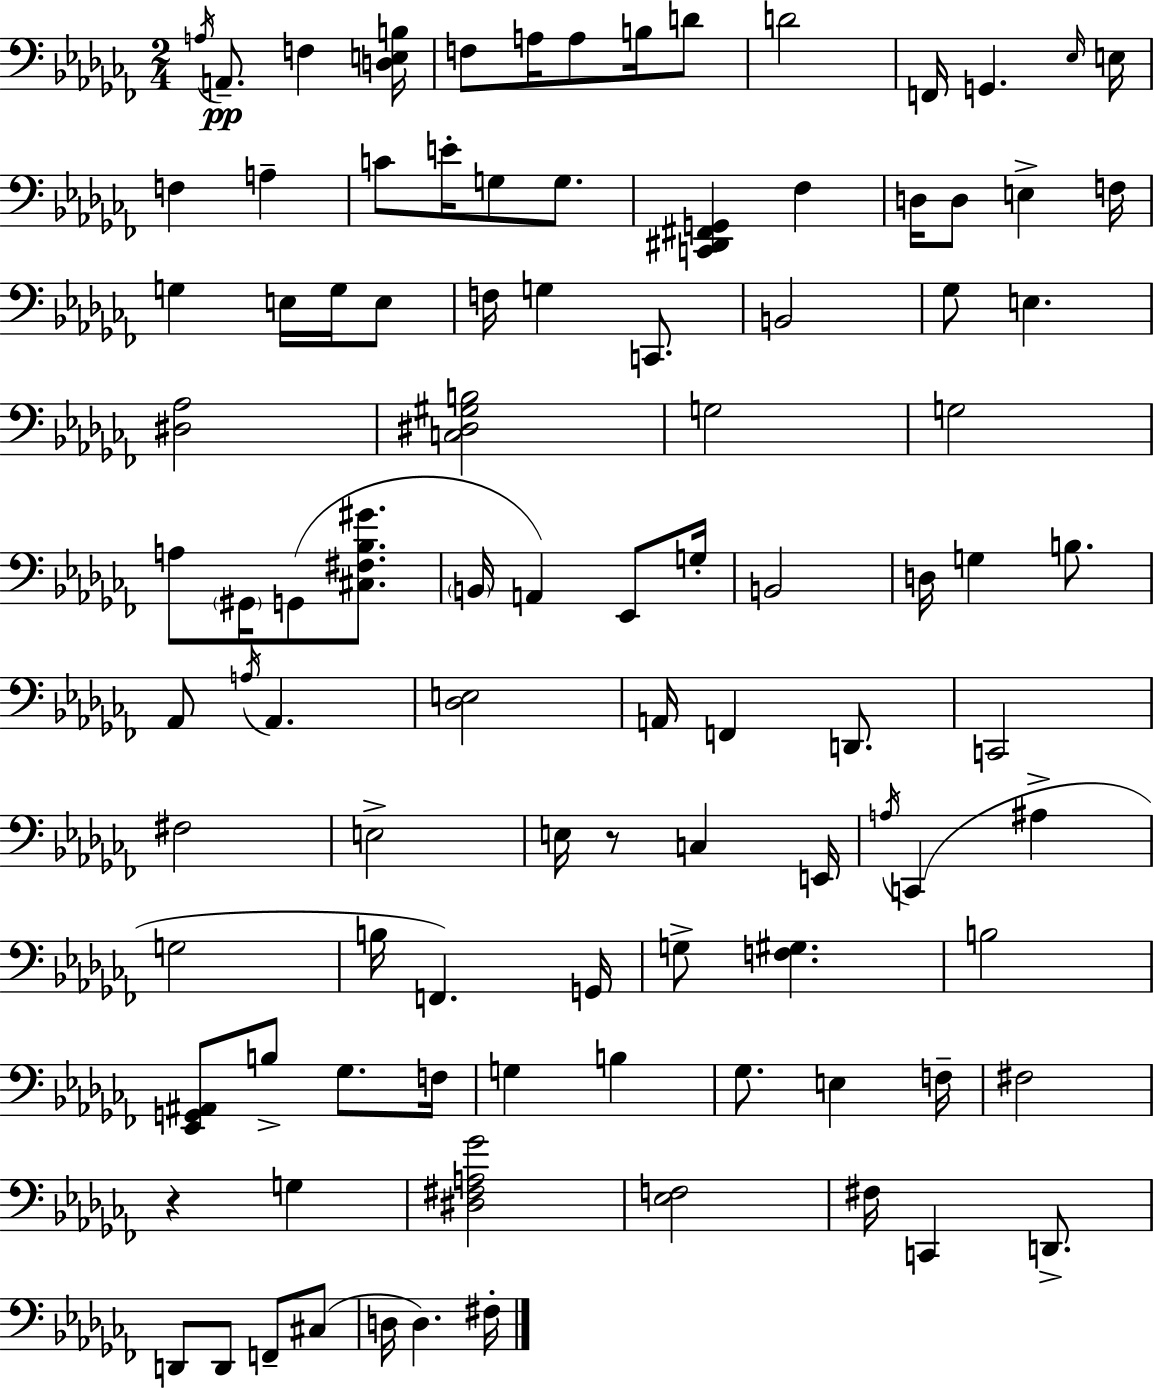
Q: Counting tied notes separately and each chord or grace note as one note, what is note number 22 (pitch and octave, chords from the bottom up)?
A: Fb3